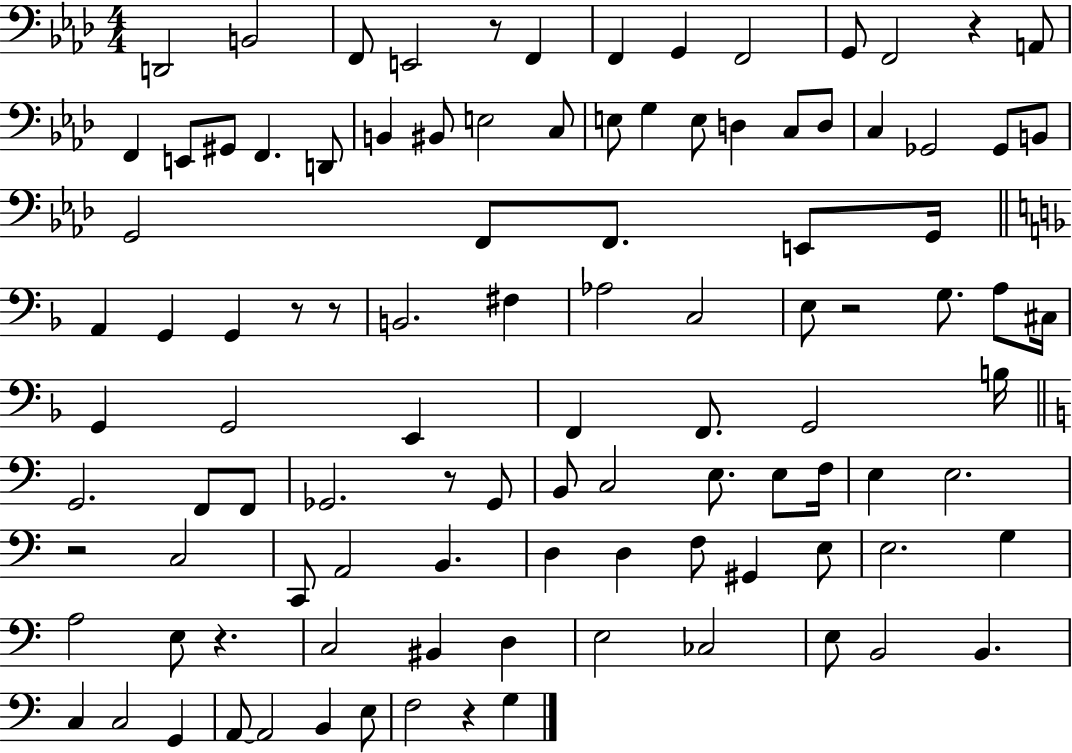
D2/h B2/h F2/e E2/h R/e F2/q F2/q G2/q F2/h G2/e F2/h R/q A2/e F2/q E2/e G#2/e F2/q. D2/e B2/q B#2/e E3/h C3/e E3/e G3/q E3/e D3/q C3/e D3/e C3/q Gb2/h Gb2/e B2/e G2/h F2/e F2/e. E2/e G2/s A2/q G2/q G2/q R/e R/e B2/h. F#3/q Ab3/h C3/h E3/e R/h G3/e. A3/e C#3/s G2/q G2/h E2/q F2/q F2/e. G2/h B3/s G2/h. F2/e F2/e Gb2/h. R/e Gb2/e B2/e C3/h E3/e. E3/e F3/s E3/q E3/h. R/h C3/h C2/e A2/h B2/q. D3/q D3/q F3/e G#2/q E3/e E3/h. G3/q A3/h E3/e R/q. C3/h B#2/q D3/q E3/h Cb3/h E3/e B2/h B2/q. C3/q C3/h G2/q A2/e A2/h B2/q E3/e F3/h R/q G3/q